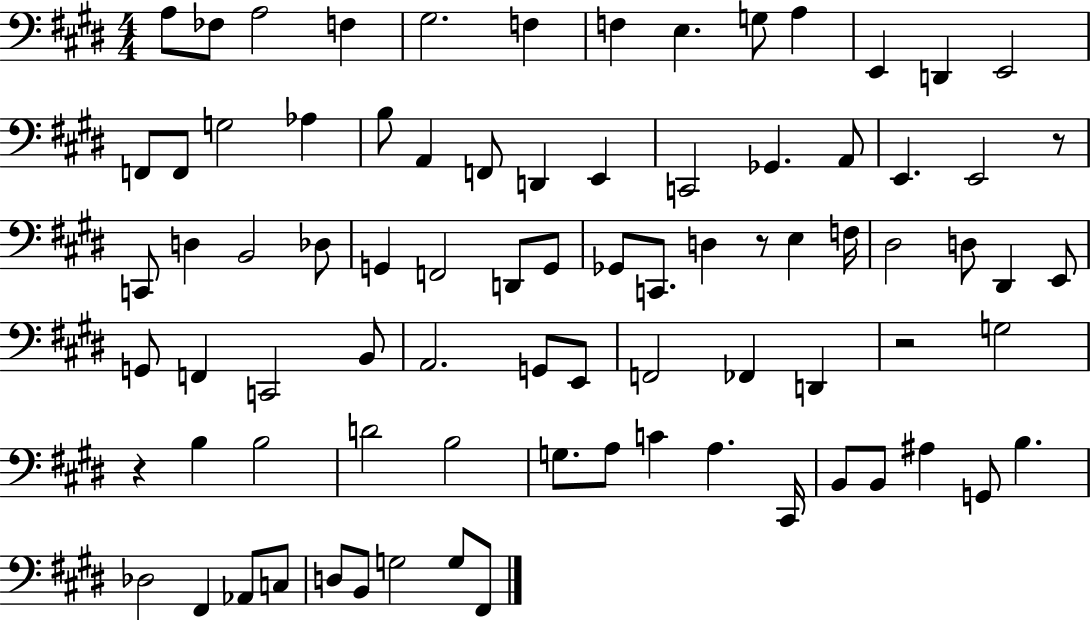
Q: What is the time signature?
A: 4/4